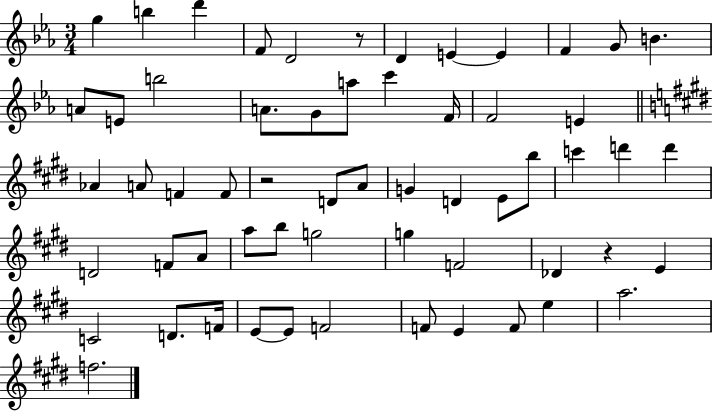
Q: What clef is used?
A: treble